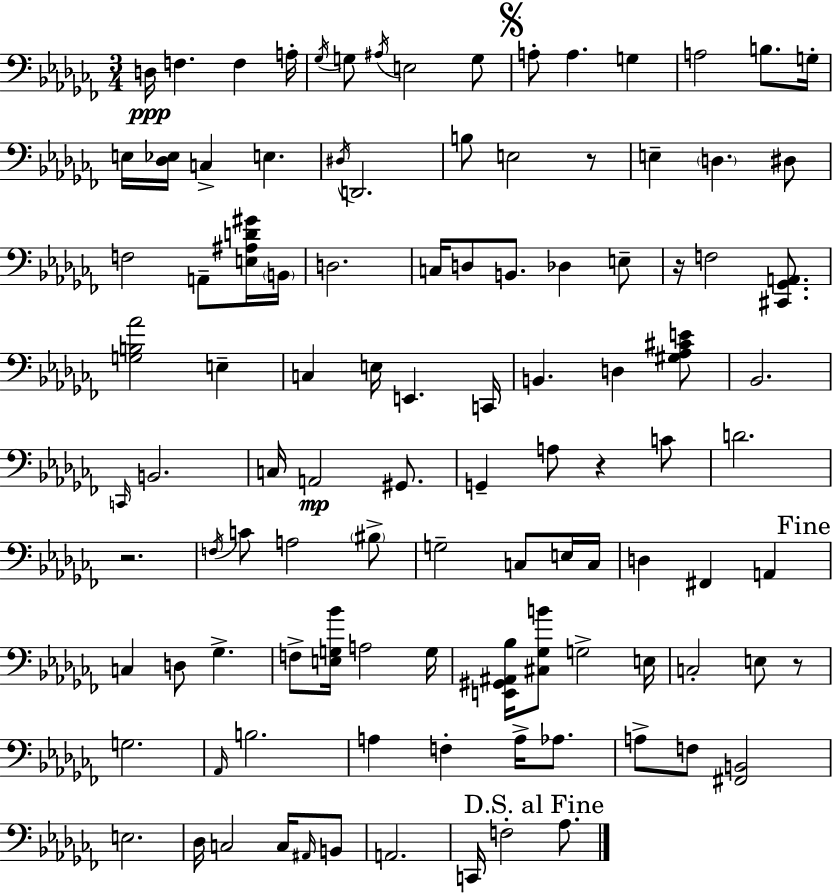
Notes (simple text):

D3/s F3/q. F3/q A3/s {Gb3/s} G3/e {A#3/s} E3/h G3/e A3/e A3/q. G3/q A3/h B3/e. G3/s E3/s [Db3,Eb3]/s C3/q E3/q. {D#3/s} D2/h. B3/e E3/h R/e E3/q D3/q. D#3/e F3/h A2/e [E3,A#3,D4,G#4]/s B2/s D3/h. C3/s D3/e B2/e. Db3/q E3/e R/s F3/h [C#2,Gb2,A2]/e. [G3,B3,Ab4]/h E3/q C3/q E3/s E2/q. C2/s B2/q. D3/q [G#3,Ab3,C#4,E4]/e Bb2/h. {C2/s} B2/h. C3/s A2/h G#2/e. G2/q A3/e R/q C4/e D4/h. R/h. {F3/s} C4/e A3/h B#3/e G3/h C3/e E3/s C3/s D3/q F#2/q A2/q C3/q D3/e Gb3/q. F3/e [E3,G3,Bb4]/s A3/h G3/s [E2,G#2,A#2,Bb3]/s [C#3,Gb3,B4]/e G3/h E3/s C3/h E3/e R/e G3/h. {Ab2/s} B3/h. A3/q F3/q A3/s Ab3/e. A3/e F3/e [F#2,B2]/h E3/h. Db3/s C3/h C3/s {A#2/s} B2/e A2/h. C2/s F3/h Ab3/e.